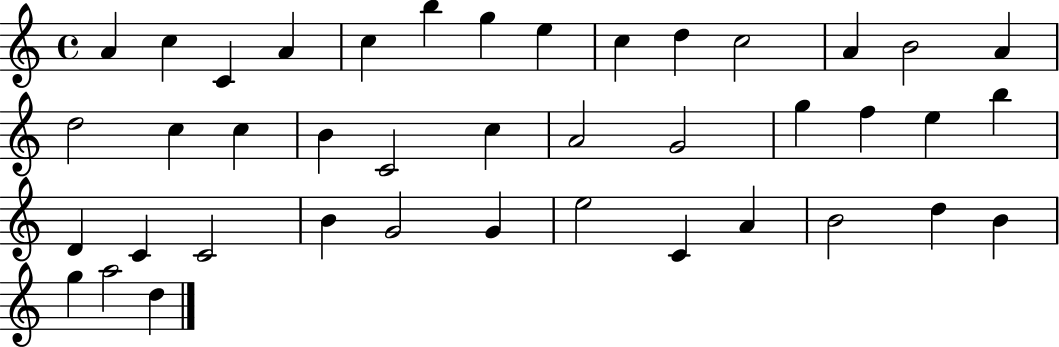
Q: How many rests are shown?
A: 0